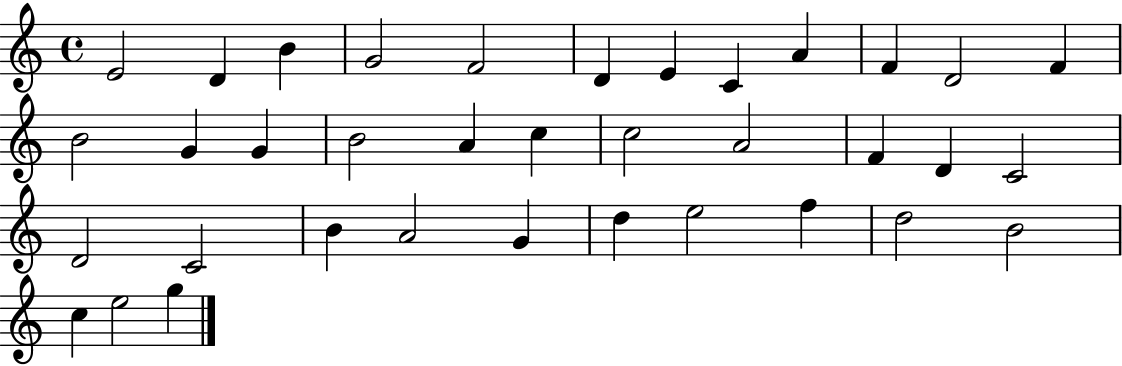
X:1
T:
M:C
L:1/8
K:C
E4 D2 B2 | G4 F4 | D2 E2 C2 A2 | F2 D4 F2 |
B4 G2 G2 | B4 A2 c2 | c4 A4 | F2 D2 C4 |
D4 C4 | B2 A4 G2 | d2 e4 f2 | d4 B4 |
c2 e4 g2 |]